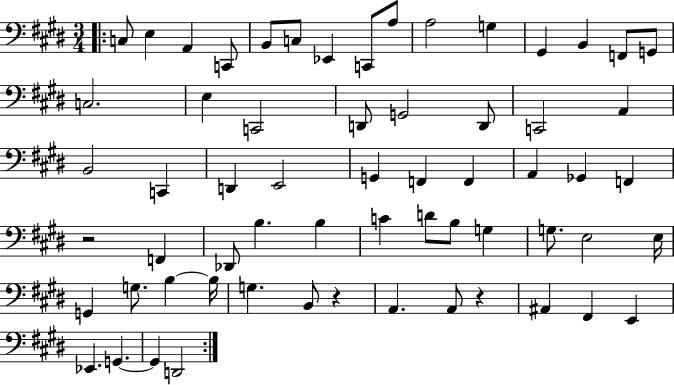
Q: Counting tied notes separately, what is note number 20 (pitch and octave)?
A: G2